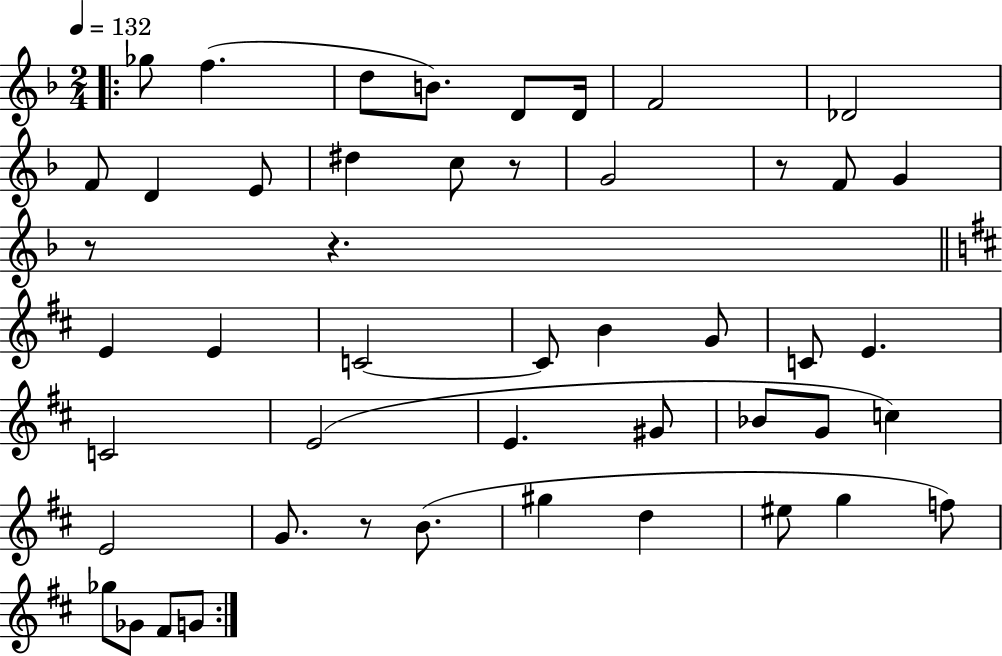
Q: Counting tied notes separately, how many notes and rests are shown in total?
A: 48